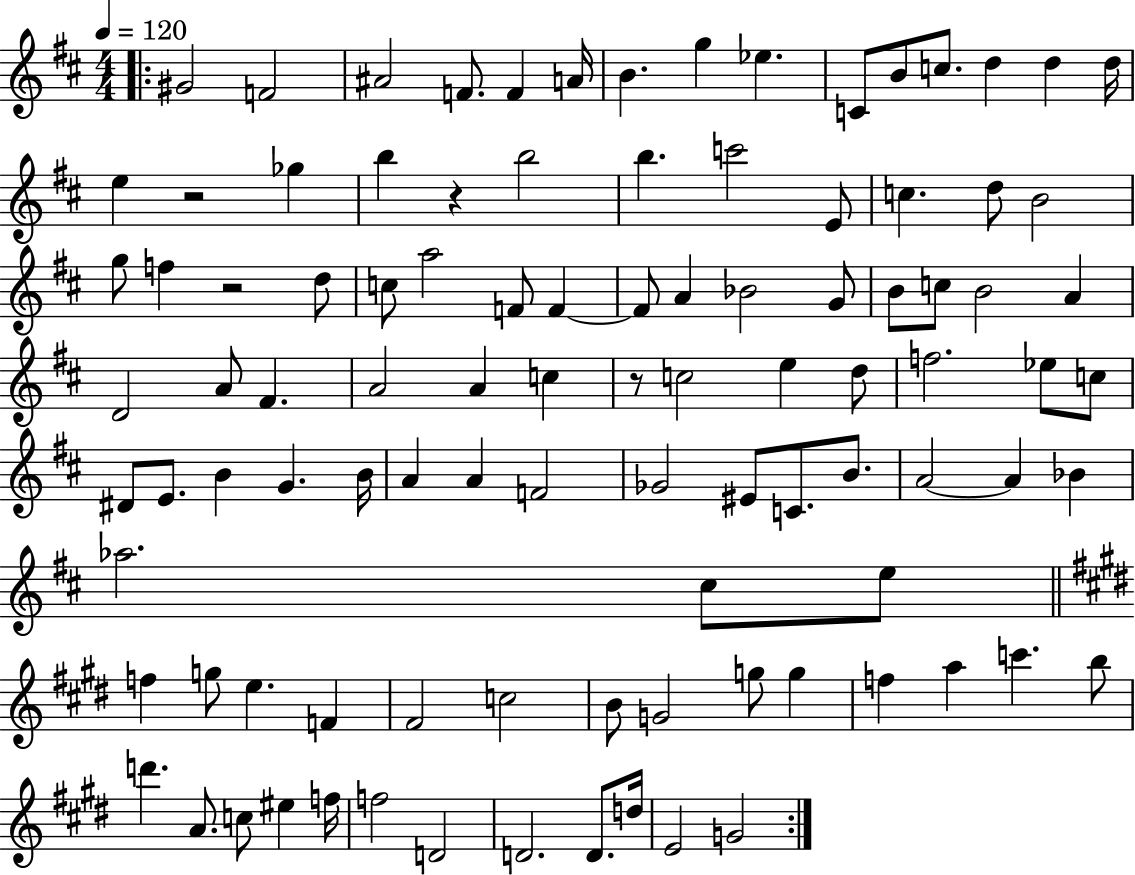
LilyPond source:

{
  \clef treble
  \numericTimeSignature
  \time 4/4
  \key d \major
  \tempo 4 = 120
  \repeat volta 2 { \bar ".|:" gis'2 f'2 | ais'2 f'8. f'4 a'16 | b'4. g''4 ees''4. | c'8 b'8 c''8. d''4 d''4 d''16 | \break e''4 r2 ges''4 | b''4 r4 b''2 | b''4. c'''2 e'8 | c''4. d''8 b'2 | \break g''8 f''4 r2 d''8 | c''8 a''2 f'8 f'4~ | f'8 a'4 bes'2 g'8 | b'8 c''8 b'2 a'4 | \break d'2 a'8 fis'4. | a'2 a'4 c''4 | r8 c''2 e''4 d''8 | f''2. ees''8 c''8 | \break dis'8 e'8. b'4 g'4. b'16 | a'4 a'4 f'2 | ges'2 eis'8 c'8. b'8. | a'2~ a'4 bes'4 | \break aes''2. cis''8 e''8 | \bar "||" \break \key e \major f''4 g''8 e''4. f'4 | fis'2 c''2 | b'8 g'2 g''8 g''4 | f''4 a''4 c'''4. b''8 | \break d'''4. a'8. c''8 eis''4 f''16 | f''2 d'2 | d'2. d'8. d''16 | e'2 g'2 | \break }
}